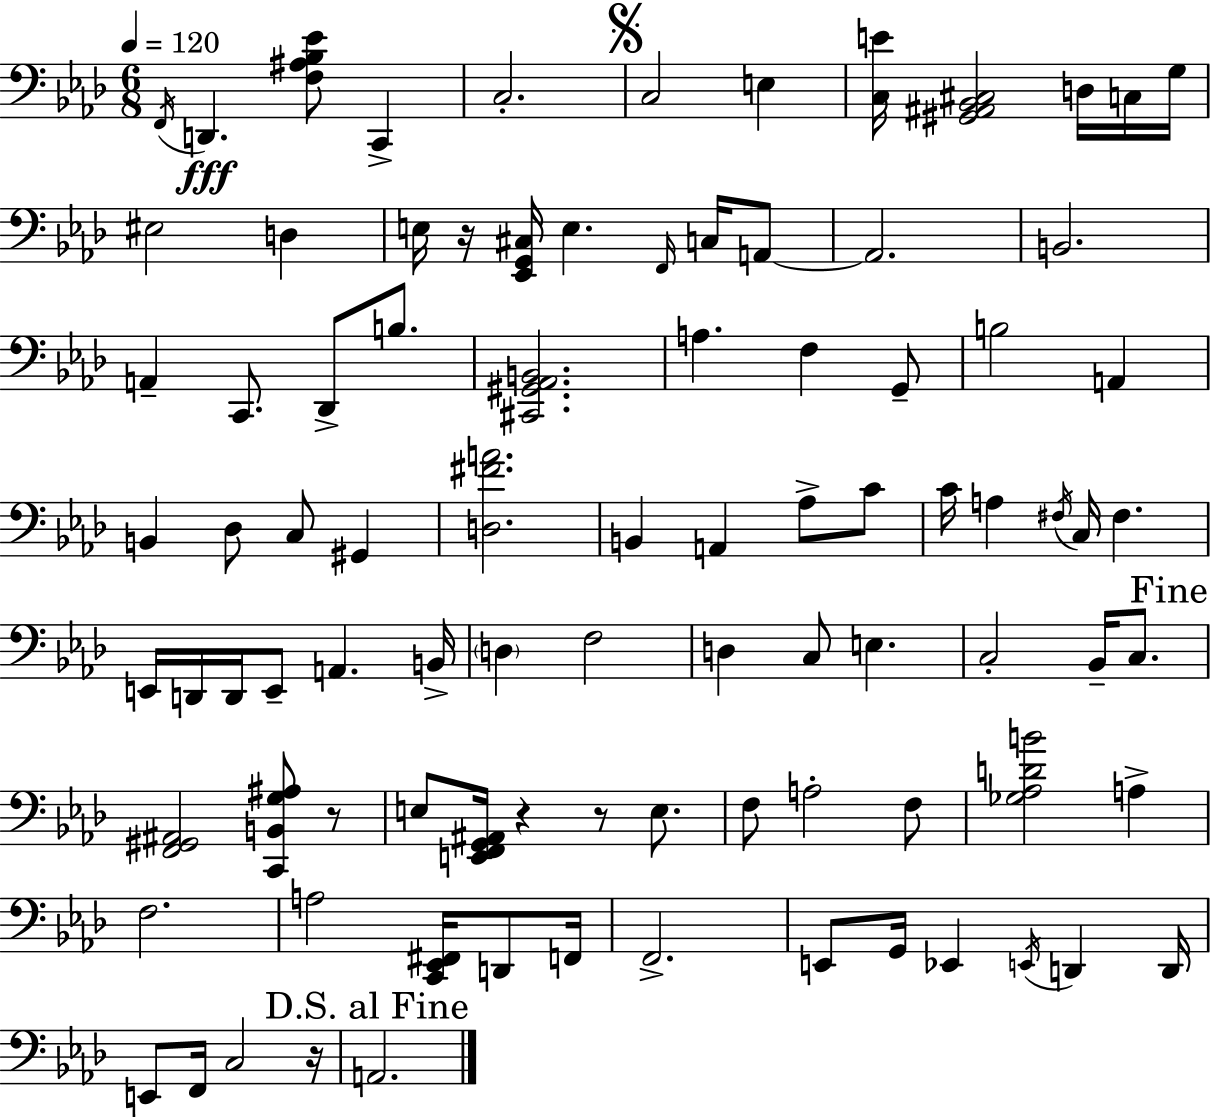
{F2/s} D2/q. [F3,A#3,Bb3,Eb4]/e C2/q C3/h. C3/h E3/q [C3,E4]/s [G#2,A#2,Bb2,C#3]/h D3/s C3/s G3/s E#3/h D3/q E3/s R/s [Eb2,G2,C#3]/s E3/q. {F2/s} C3/s A2/e A2/h. B2/h. A2/q C2/e. Db2/e B3/e. [C#2,G#2,Ab2,B2]/h. A3/q. F3/q G2/e B3/h A2/q B2/q Db3/e C3/e G#2/q [D3,F#4,A4]/h. B2/q A2/q Ab3/e C4/e C4/s A3/q {F#3/s} C3/s F#3/q. E2/s D2/s D2/s E2/e A2/q. B2/s D3/q F3/h D3/q C3/e E3/q. C3/h Bb2/s C3/e. [F2,G#2,A#2]/h [C2,B2,G3,A#3]/e R/e E3/e [E2,F2,G2,A#2]/s R/q R/e E3/e. F3/e A3/h F3/e [Gb3,Ab3,D4,B4]/h A3/q F3/h. A3/h [C2,Eb2,F#2]/s D2/e F2/s F2/h. E2/e G2/s Eb2/q {E2/s} D2/q D2/s E2/e F2/s C3/h R/s A2/h.